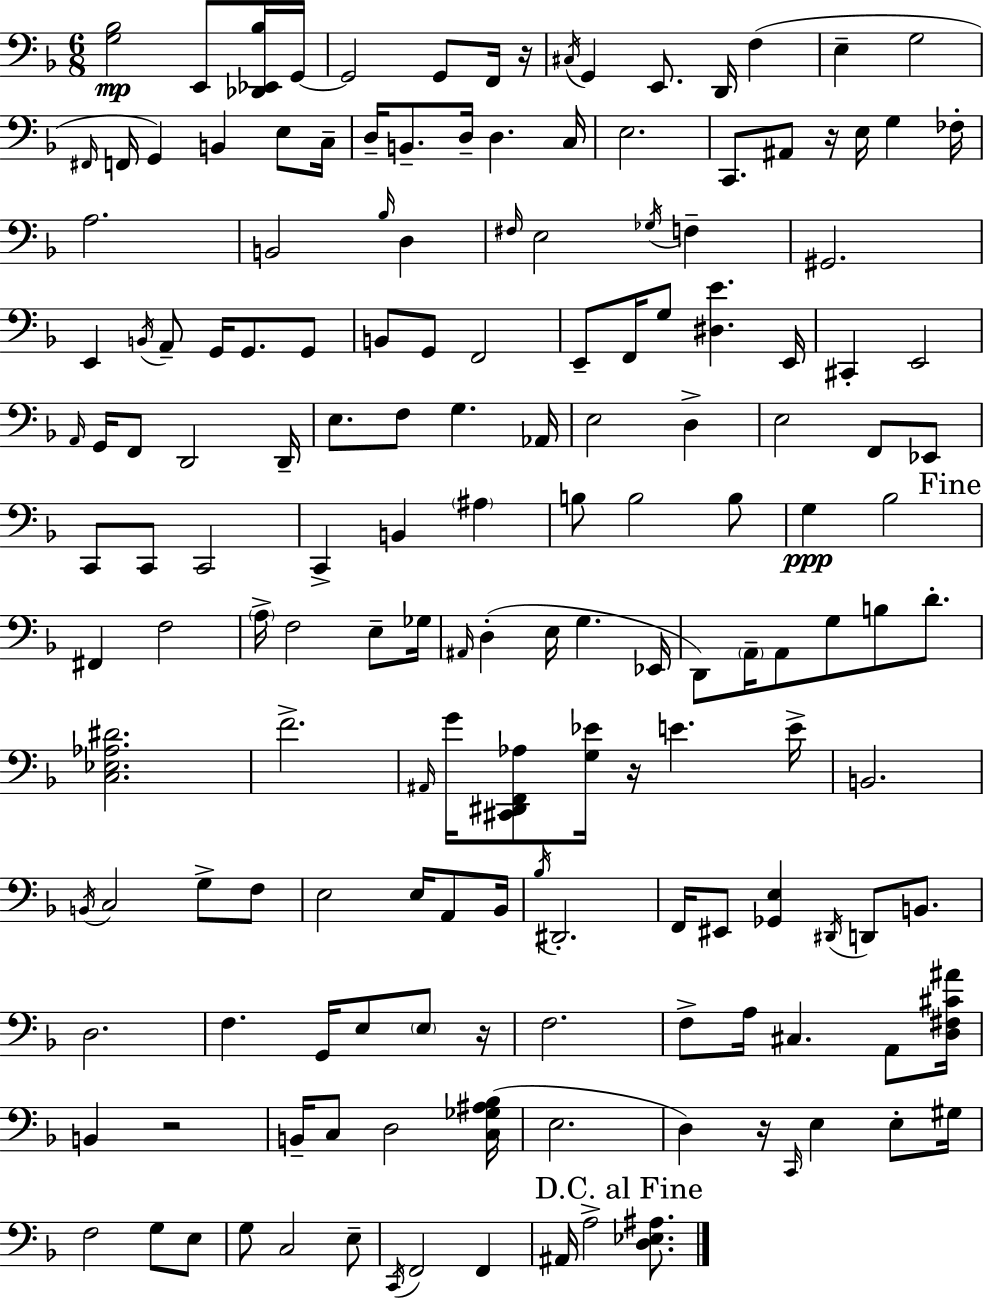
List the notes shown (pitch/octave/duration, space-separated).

[G3,Bb3]/h E2/e [Db2,Eb2,Bb3]/s G2/s G2/h G2/e F2/s R/s {C#3/s} G2/q E2/e. D2/s F3/q E3/q G3/h {F#2/s} F2/s G2/q B2/q E3/e C3/s D3/s B2/e. D3/s D3/q. C3/s E3/h. C2/e. A#2/e R/s E3/s G3/q Fb3/s A3/h. B2/h {Bb3/s} D3/q {F#3/s} E3/h {Gb3/s} F3/q G#2/h. E2/q {B2/s} A2/e G2/s G2/e. G2/e B2/e G2/e F2/h E2/e F2/s G3/e [D#3,E4]/q. E2/s C#2/q E2/h {A2/s} G2/s F2/e D2/h D2/s E3/e. F3/e G3/q. Ab2/s E3/h D3/q E3/h F2/e Eb2/e C2/e C2/e C2/h C2/q B2/q A#3/q B3/e B3/h B3/e G3/q Bb3/h F#2/q F3/h A3/s F3/h E3/e Gb3/s {A#2/s} D3/q E3/s G3/q. Eb2/s D2/e A2/s A2/e G3/e B3/e D4/e. [C3,Eb3,Ab3,D#4]/h. F4/h. {A#2/s} G4/s [C#2,D#2,F2,Ab3]/e [G3,Eb4]/s R/s E4/q. E4/s B2/h. {B2/s} C3/h G3/e F3/e E3/h E3/s A2/e Bb2/s {Bb3/s} D#2/h. F2/s E#2/e [Gb2,E3]/q {D#2/s} D2/e B2/e. D3/h. F3/q. G2/s E3/e E3/e R/s F3/h. F3/e A3/s C#3/q. A2/e [D3,F#3,C#4,A#4]/s B2/q R/h B2/s C3/e D3/h [C3,Gb3,A#3,Bb3]/s E3/h. D3/q R/s {C2/s} E3/q E3/e G#3/s F3/h G3/e E3/e G3/e C3/h E3/e {C2/s} F2/h F2/q A#2/s A3/h [D3,Eb3,A#3]/e.